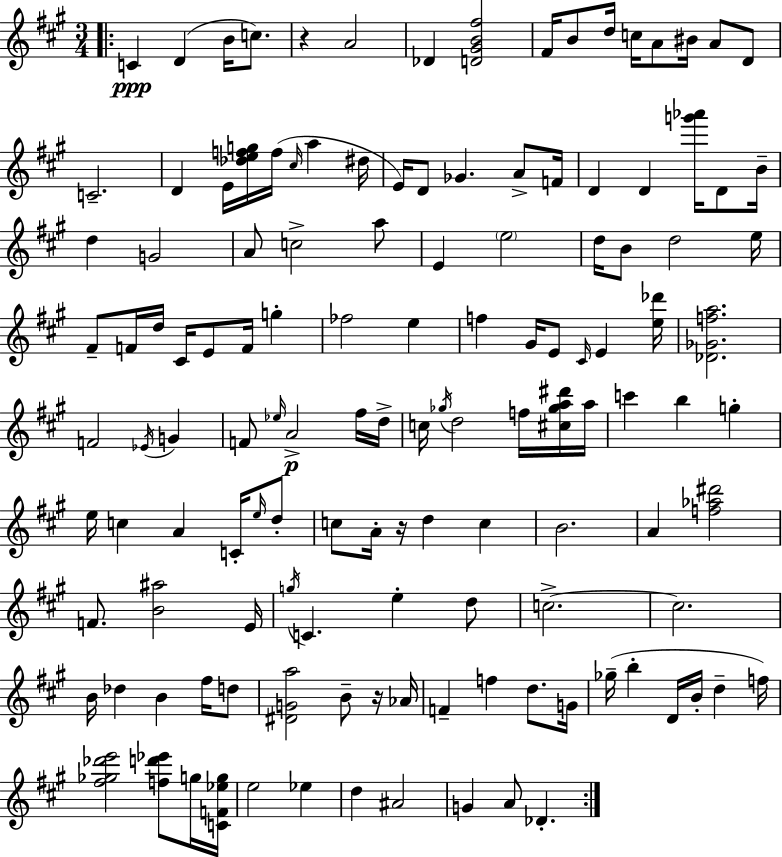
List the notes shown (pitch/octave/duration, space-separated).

C4/q D4/q B4/s C5/e. R/q A4/h Db4/q [D4,G#4,B4,F#5]/h F#4/s B4/e D5/s C5/s A4/e B#4/s A4/e D4/e C4/h. D4/q E4/s [Db5,E5,F5,G5]/s F5/s {C#5/s} A5/q D#5/s E4/s D4/e Gb4/q. A4/e F4/s D4/q D4/q [G6,Ab6]/s D4/e B4/s D5/q G4/h A4/e C5/h A5/e E4/q E5/h D5/s B4/e D5/h E5/s F#4/e F4/s D5/s C#4/s E4/e F4/s G5/q Fb5/h E5/q F5/q G#4/s E4/e {C#4/s} E4/q [E5,Db6]/s [Db4,Gb4,F5,A5]/h. F4/h {Eb4/s} G4/q F4/e {Eb5/s} A4/h F#5/s D5/s C5/s {Gb5/s} D5/h F5/s [C#5,Gb5,A5,D#6]/s A5/s C6/q B5/q G5/q E5/s C5/q A4/q C4/s {E5/s} D5/e C5/e A4/s R/s D5/q C5/q B4/h. A4/q [F5,Ab5,D#6]/h F4/e. [B4,A#5]/h E4/s {G5/s} C4/q. E5/q D5/e C5/h. C5/h. B4/s Db5/q B4/q F#5/s D5/e [D#4,G4,A5]/h B4/e R/s Ab4/s F4/q F5/q D5/e. G4/s Gb5/s B5/q D4/s B4/s D5/q F5/s [F#5,Gb5,Db6,E6]/h [F5,D6,Eb6]/e G5/s [C4,F4,Eb5,G5]/s E5/h Eb5/q D5/q A#4/h G4/q A4/e Db4/q.